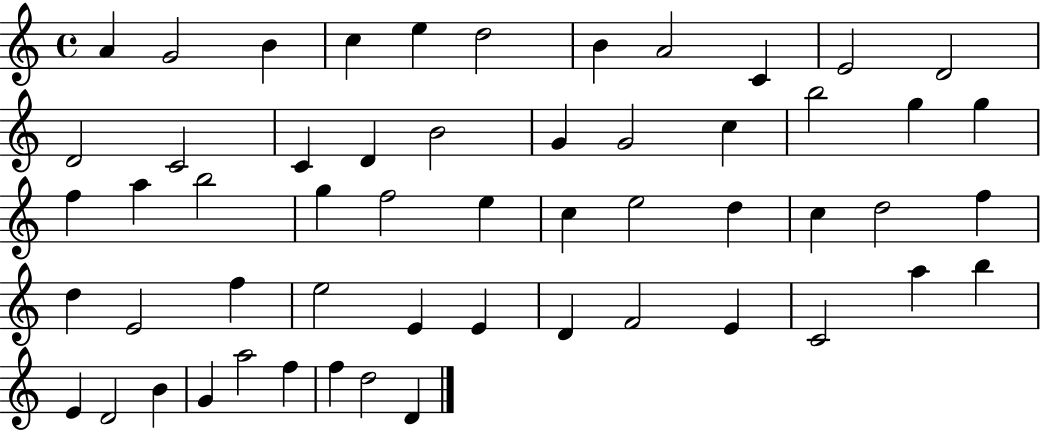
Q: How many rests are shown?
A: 0